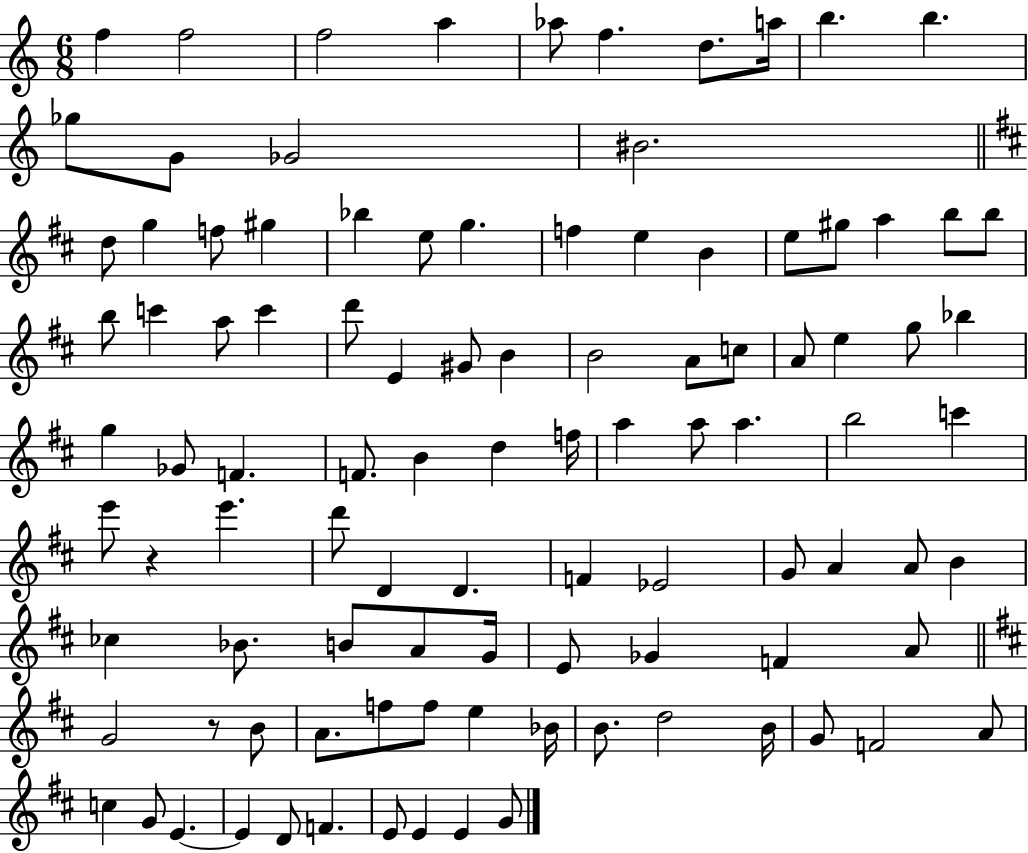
{
  \clef treble
  \numericTimeSignature
  \time 6/8
  \key c \major
  f''4 f''2 | f''2 a''4 | aes''8 f''4. d''8. a''16 | b''4. b''4. | \break ges''8 g'8 ges'2 | bis'2. | \bar "||" \break \key d \major d''8 g''4 f''8 gis''4 | bes''4 e''8 g''4. | f''4 e''4 b'4 | e''8 gis''8 a''4 b''8 b''8 | \break b''8 c'''4 a''8 c'''4 | d'''8 e'4 gis'8 b'4 | b'2 a'8 c''8 | a'8 e''4 g''8 bes''4 | \break g''4 ges'8 f'4. | f'8. b'4 d''4 f''16 | a''4 a''8 a''4. | b''2 c'''4 | \break e'''8 r4 e'''4. | d'''8 d'4 d'4. | f'4 ees'2 | g'8 a'4 a'8 b'4 | \break ces''4 bes'8. b'8 a'8 g'16 | e'8 ges'4 f'4 a'8 | \bar "||" \break \key d \major g'2 r8 b'8 | a'8. f''8 f''8 e''4 bes'16 | b'8. d''2 b'16 | g'8 f'2 a'8 | \break c''4 g'8 e'4.~ | e'4 d'8 f'4. | e'8 e'4 e'4 g'8 | \bar "|."
}